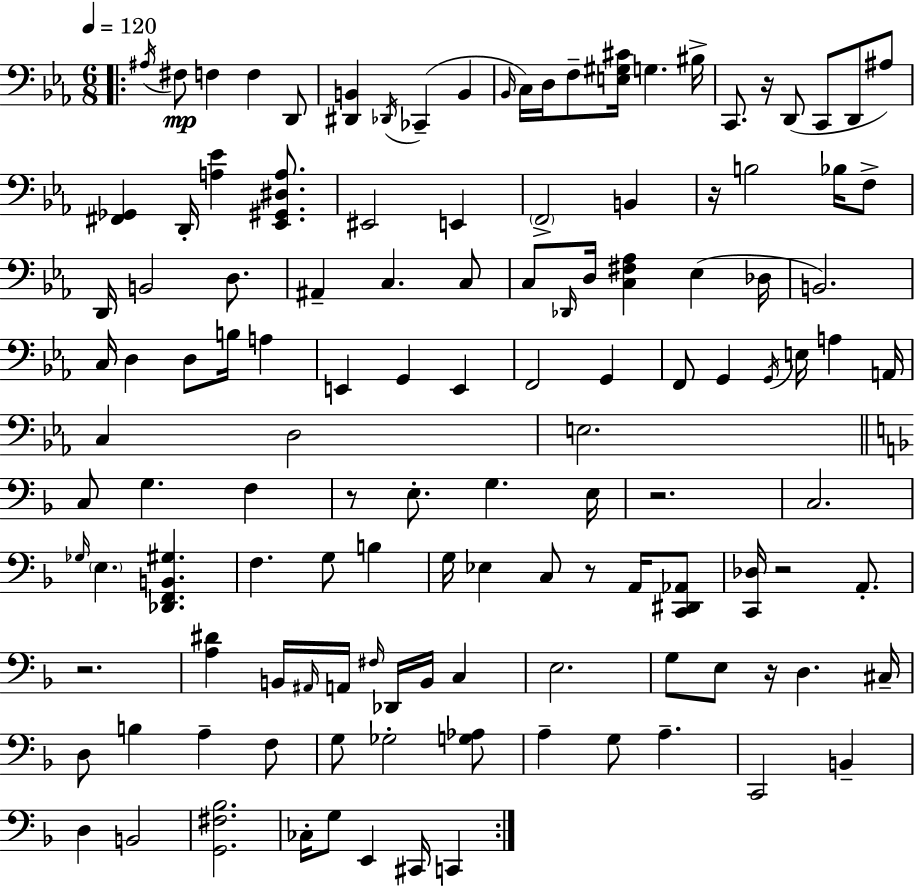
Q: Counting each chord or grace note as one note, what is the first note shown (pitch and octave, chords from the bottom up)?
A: A#3